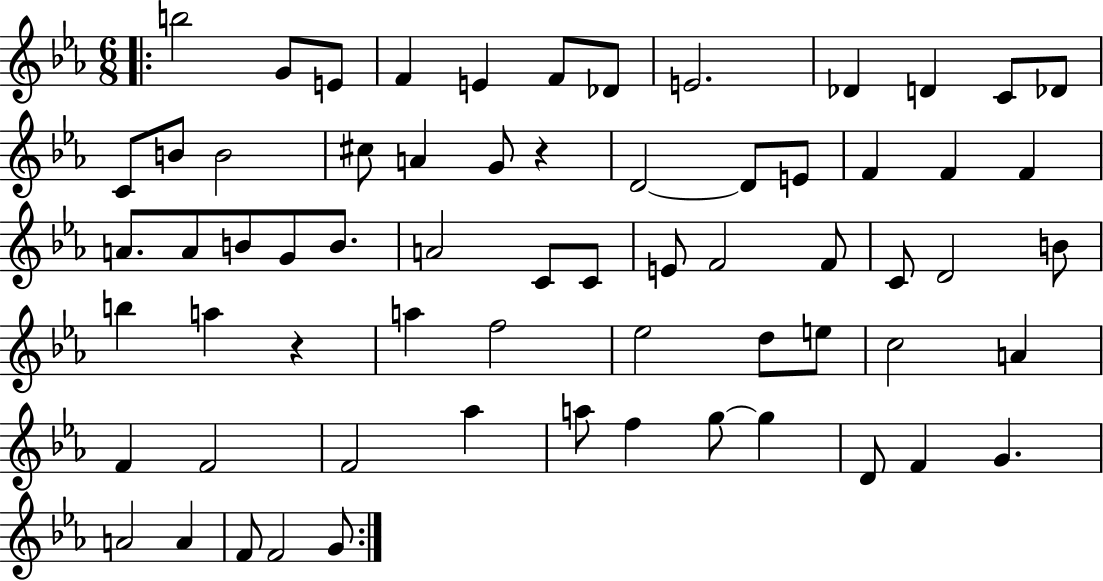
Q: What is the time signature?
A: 6/8